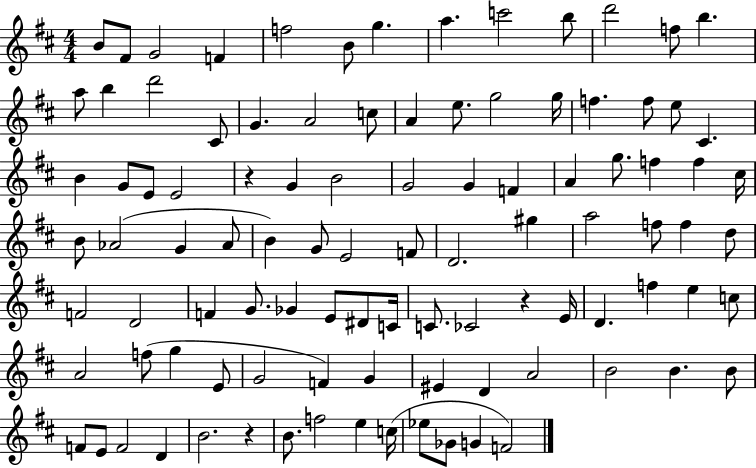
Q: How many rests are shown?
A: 3